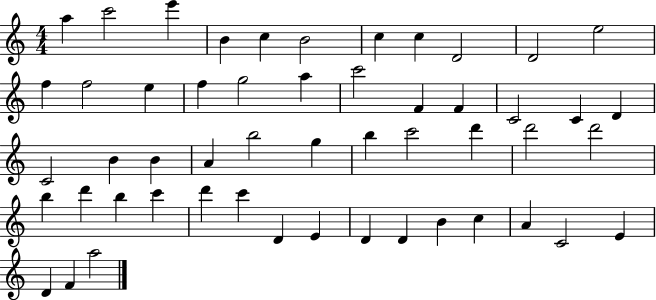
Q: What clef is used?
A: treble